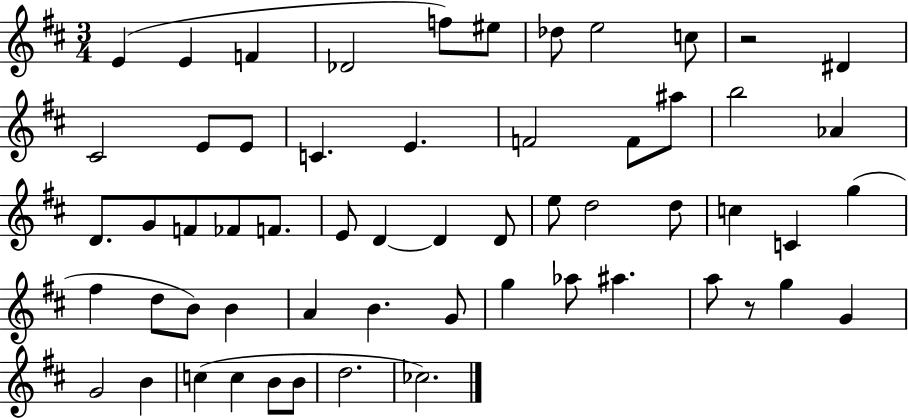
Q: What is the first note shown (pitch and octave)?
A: E4